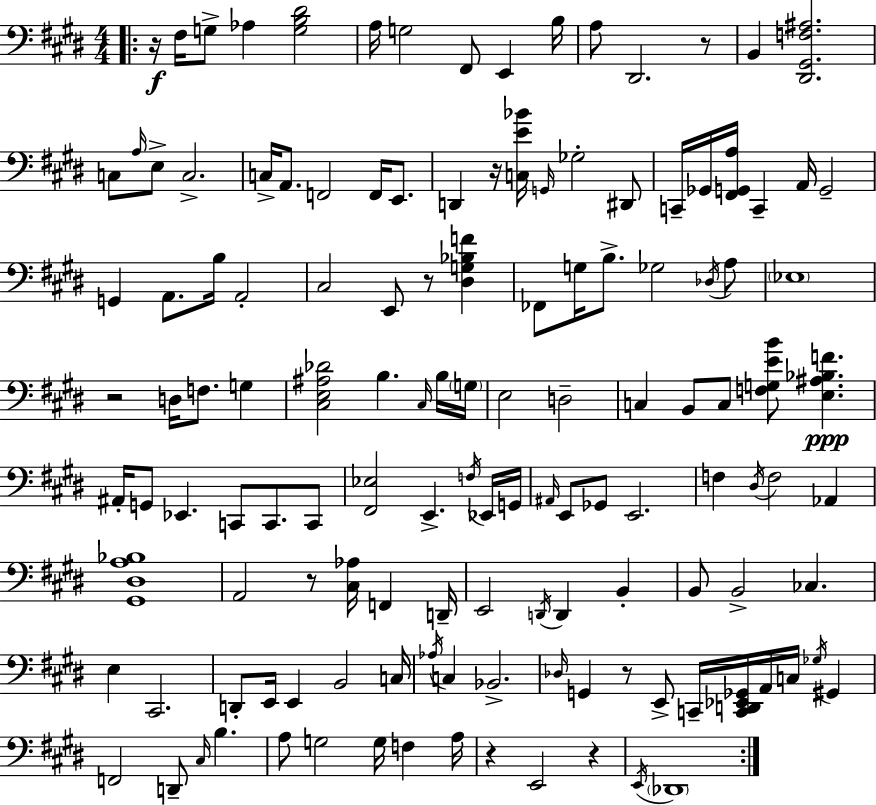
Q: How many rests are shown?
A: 9